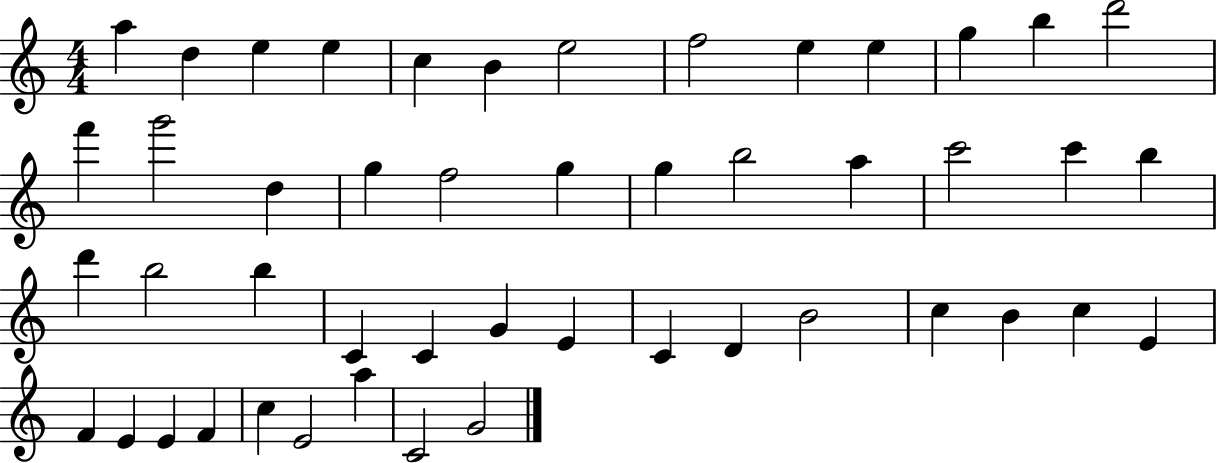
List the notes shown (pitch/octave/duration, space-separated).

A5/q D5/q E5/q E5/q C5/q B4/q E5/h F5/h E5/q E5/q G5/q B5/q D6/h F6/q G6/h D5/q G5/q F5/h G5/q G5/q B5/h A5/q C6/h C6/q B5/q D6/q B5/h B5/q C4/q C4/q G4/q E4/q C4/q D4/q B4/h C5/q B4/q C5/q E4/q F4/q E4/q E4/q F4/q C5/q E4/h A5/q C4/h G4/h